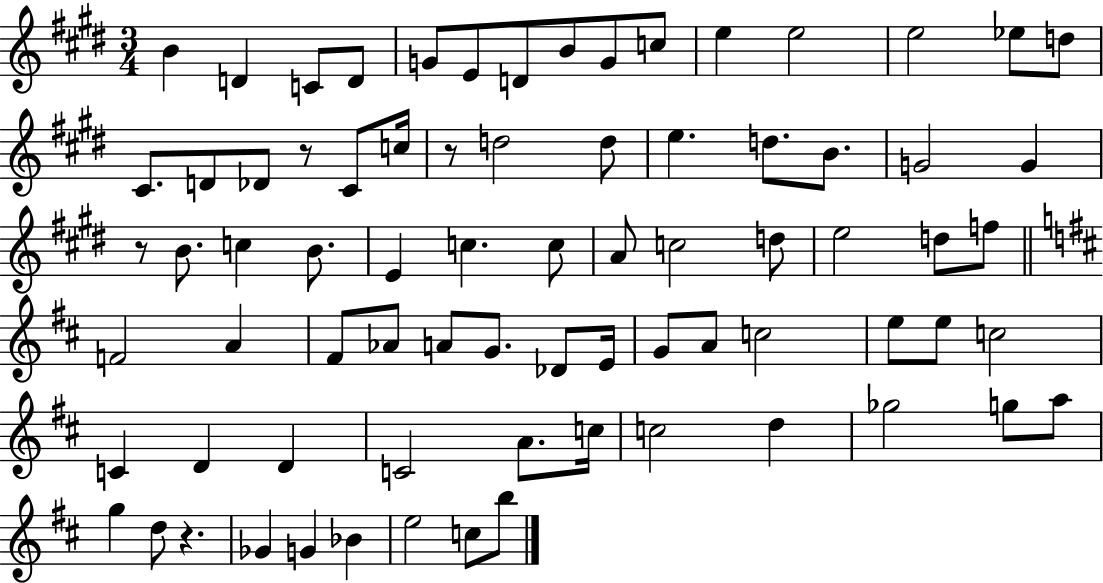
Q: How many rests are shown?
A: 4